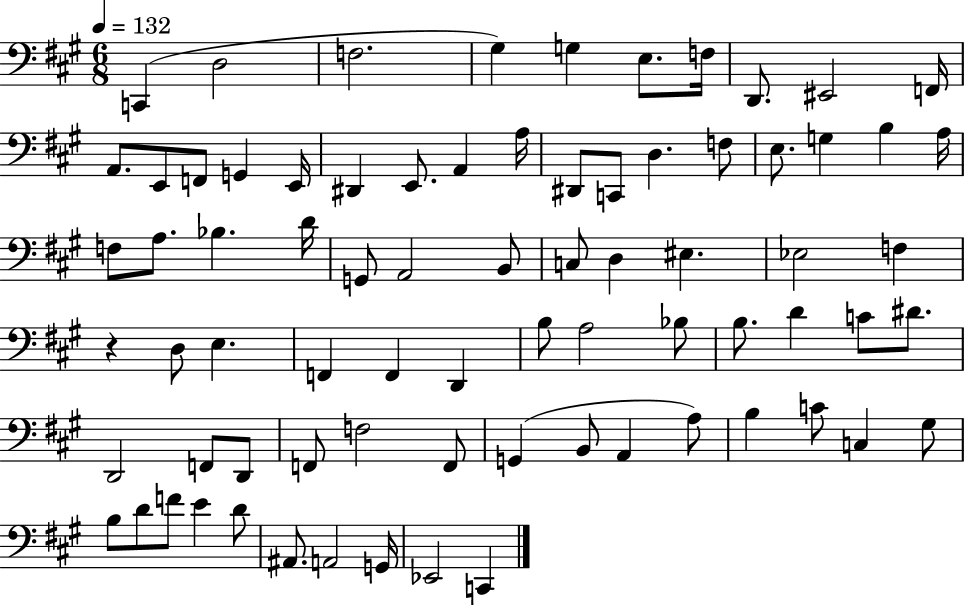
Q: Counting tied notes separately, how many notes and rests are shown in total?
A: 76